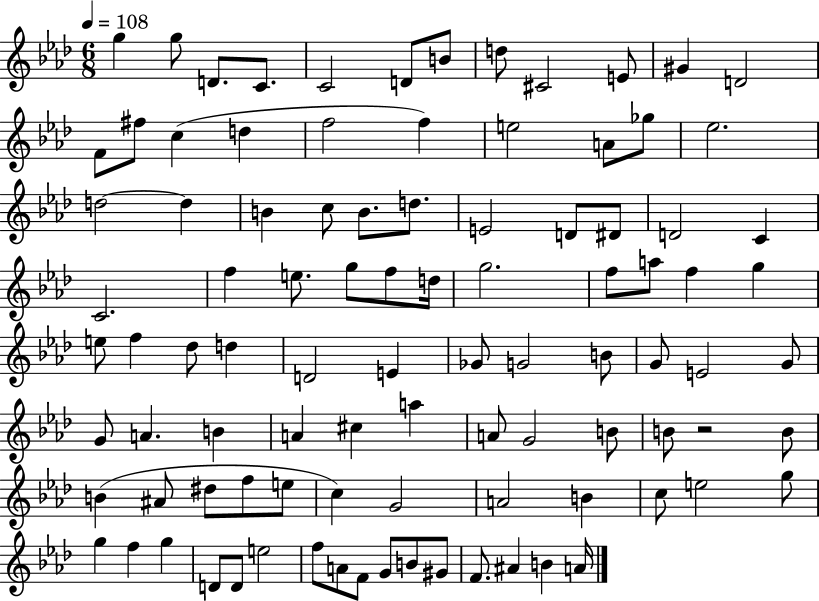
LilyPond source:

{
  \clef treble
  \numericTimeSignature
  \time 6/8
  \key aes \major
  \tempo 4 = 108
  g''4 g''8 d'8. c'8. | c'2 d'8 b'8 | d''8 cis'2 e'8 | gis'4 d'2 | \break f'8 fis''8 c''4( d''4 | f''2 f''4) | e''2 a'8 ges''8 | ees''2. | \break d''2~ d''4 | b'4 c''8 b'8. d''8. | e'2 d'8 dis'8 | d'2 c'4 | \break c'2. | f''4 e''8. g''8 f''8 d''16 | g''2. | f''8 a''8 f''4 g''4 | \break e''8 f''4 des''8 d''4 | d'2 e'4 | ges'8 g'2 b'8 | g'8 e'2 g'8 | \break g'8 a'4. b'4 | a'4 cis''4 a''4 | a'8 g'2 b'8 | b'8 r2 b'8 | \break b'4( ais'8 dis''8 f''8 e''8 | c''4) g'2 | a'2 b'4 | c''8 e''2 g''8 | \break g''4 f''4 g''4 | d'8 d'8 e''2 | f''8 a'8 f'8 g'8 b'8 gis'8 | f'8. ais'4 b'4 a'16 | \break \bar "|."
}